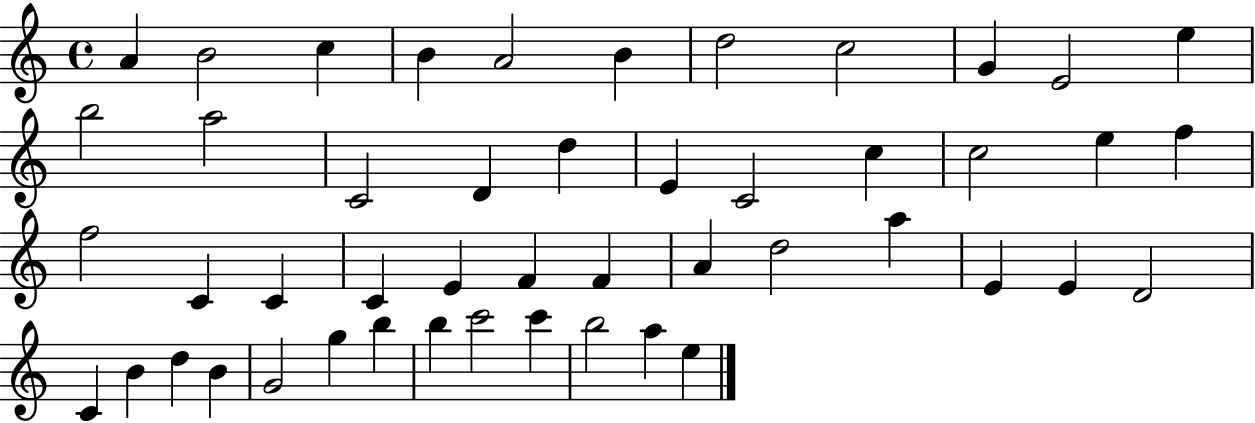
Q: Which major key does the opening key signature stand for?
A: C major